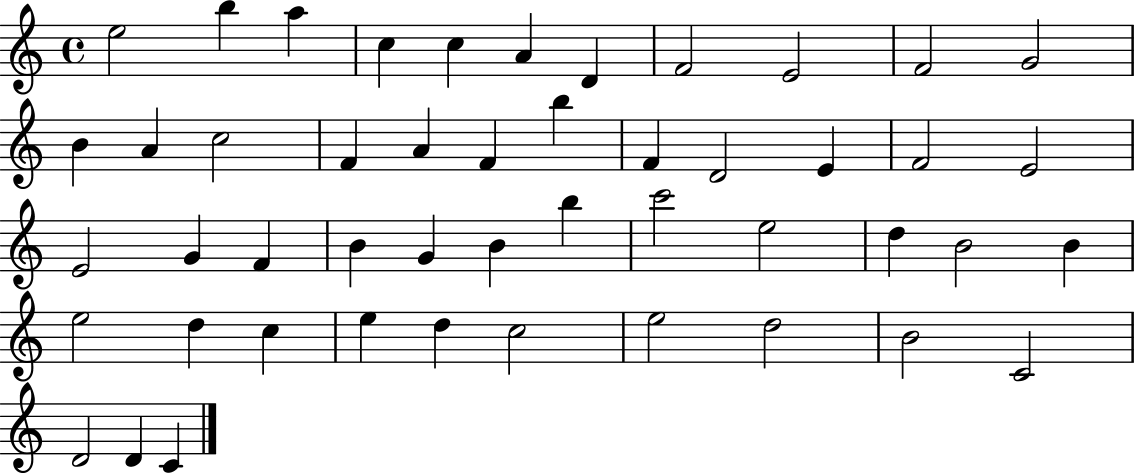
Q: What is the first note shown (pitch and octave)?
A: E5